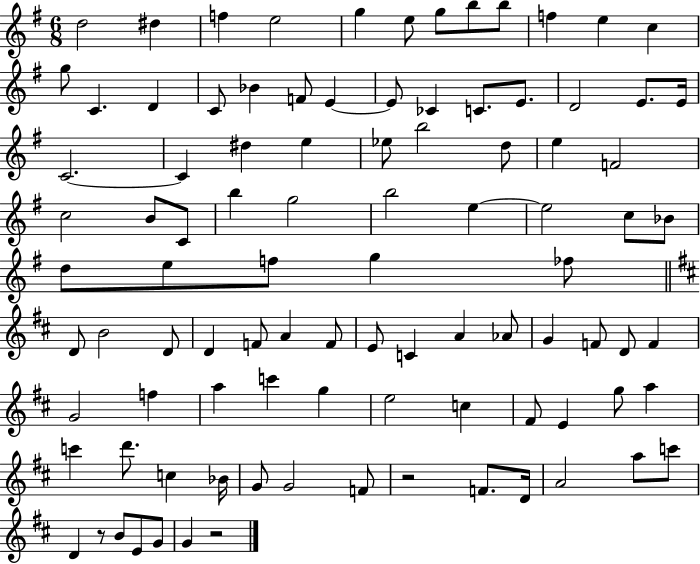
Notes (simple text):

D5/h D#5/q F5/q E5/h G5/q E5/e G5/e B5/e B5/e F5/q E5/q C5/q G5/e C4/q. D4/q C4/e Bb4/q F4/e E4/q E4/e Cb4/q C4/e. E4/e. D4/h E4/e. E4/s C4/h. C4/q D#5/q E5/q Eb5/e B5/h D5/e E5/q F4/h C5/h B4/e C4/e B5/q G5/h B5/h E5/q E5/h C5/e Bb4/e D5/e E5/e F5/e G5/q Fb5/e D4/e B4/h D4/e D4/q F4/e A4/q F4/e E4/e C4/q A4/q Ab4/e G4/q F4/e D4/e F4/q G4/h F5/q A5/q C6/q G5/q E5/h C5/q F#4/e E4/q G5/e A5/q C6/q D6/e. C5/q Bb4/s G4/e G4/h F4/e R/h F4/e. D4/s A4/h A5/e C6/e D4/q R/e B4/e E4/e G4/e G4/q R/h